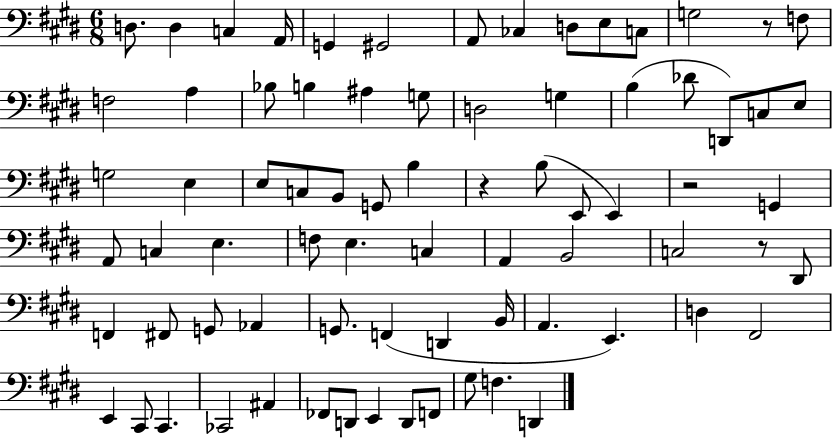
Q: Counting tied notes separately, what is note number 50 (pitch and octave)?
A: G2